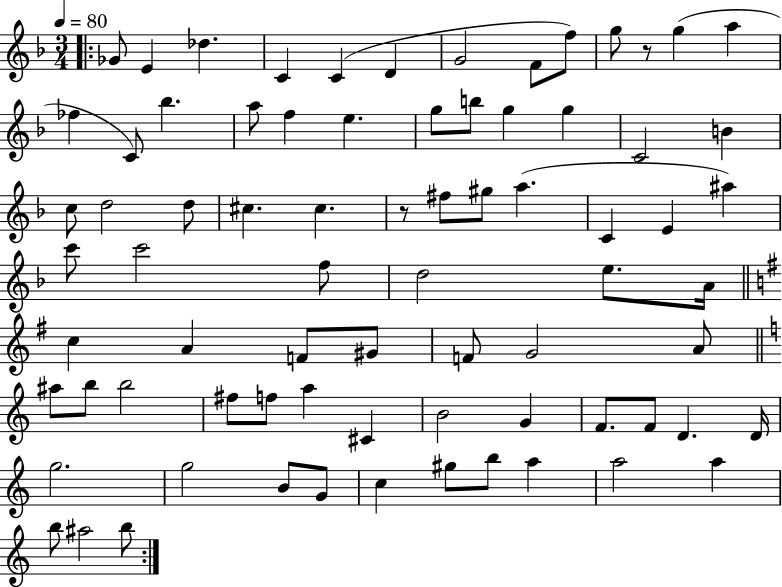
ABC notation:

X:1
T:
M:3/4
L:1/8
Q:1/4=80
K:F
|: _G E2 _d3 | C2 (C2 D2 | G4 F f) | g z (g2 a2 |
_f2 C) b3 | a f2 e3 | g =b g2 g2 | C4 =B2 |
c d4 d | ^c3 ^c3 | z ^f ^g (a3 | C2 E2 ^a2) |
c' c'4 f | d4 e3/2 A/2 ||
K:G
c2 A2 =F ^G | =F G4 A ||
K:C
^a b b4 | ^f =f a2 ^C2 | B4 G2 | F3/2 F D3 D/2 |
g6 | g4 B G | c2 ^g b a2 | a4 a2 |
b ^a4 b :|